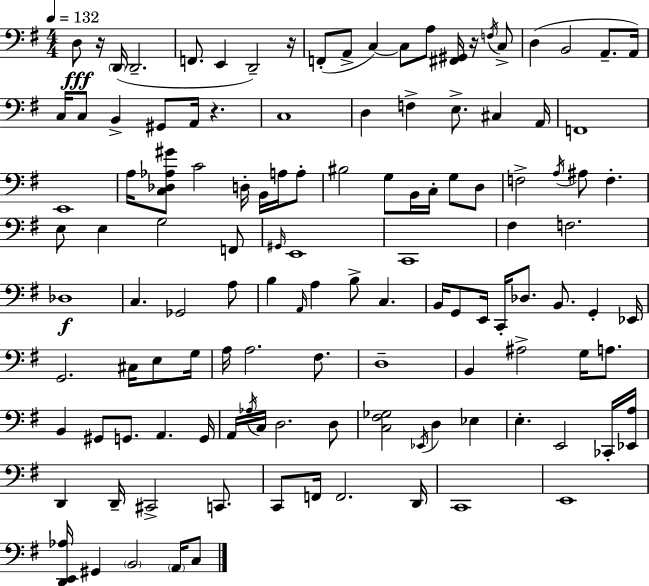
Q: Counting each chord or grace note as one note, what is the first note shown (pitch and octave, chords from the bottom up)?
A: D3